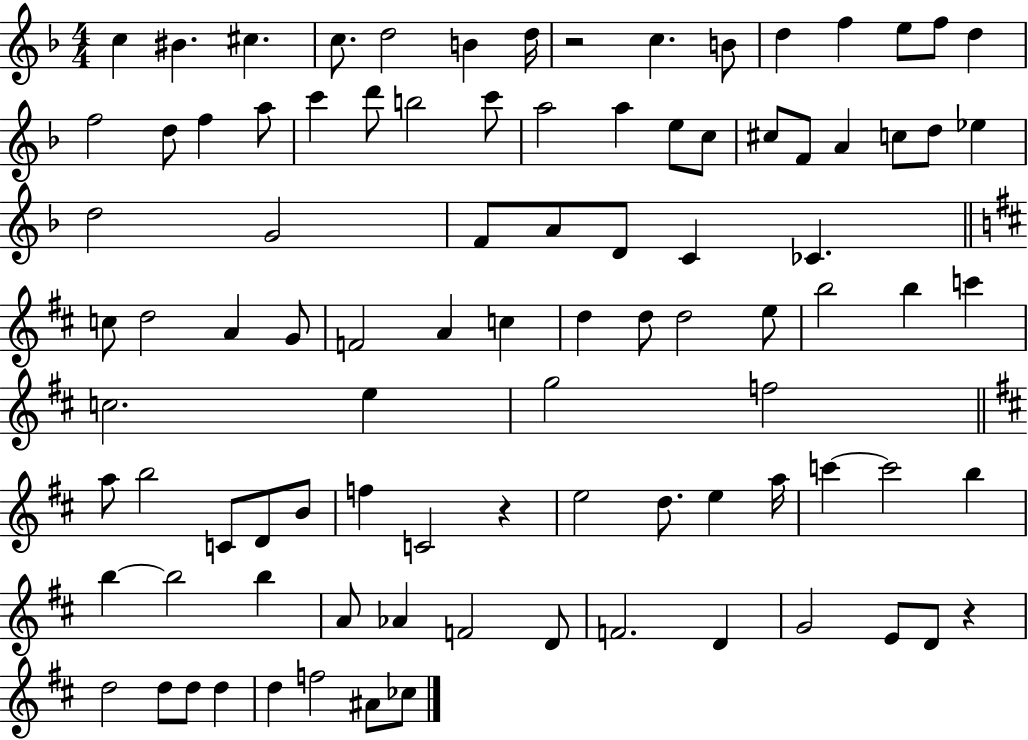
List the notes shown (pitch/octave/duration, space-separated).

C5/q B#4/q. C#5/q. C5/e. D5/h B4/q D5/s R/h C5/q. B4/e D5/q F5/q E5/e F5/e D5/q F5/h D5/e F5/q A5/e C6/q D6/e B5/h C6/e A5/h A5/q E5/e C5/e C#5/e F4/e A4/q C5/e D5/e Eb5/q D5/h G4/h F4/e A4/e D4/e C4/q Cb4/q. C5/e D5/h A4/q G4/e F4/h A4/q C5/q D5/q D5/e D5/h E5/e B5/h B5/q C6/q C5/h. E5/q G5/h F5/h A5/e B5/h C4/e D4/e B4/e F5/q C4/h R/q E5/h D5/e. E5/q A5/s C6/q C6/h B5/q B5/q B5/h B5/q A4/e Ab4/q F4/h D4/e F4/h. D4/q G4/h E4/e D4/e R/q D5/h D5/e D5/e D5/q D5/q F5/h A#4/e Cb5/e